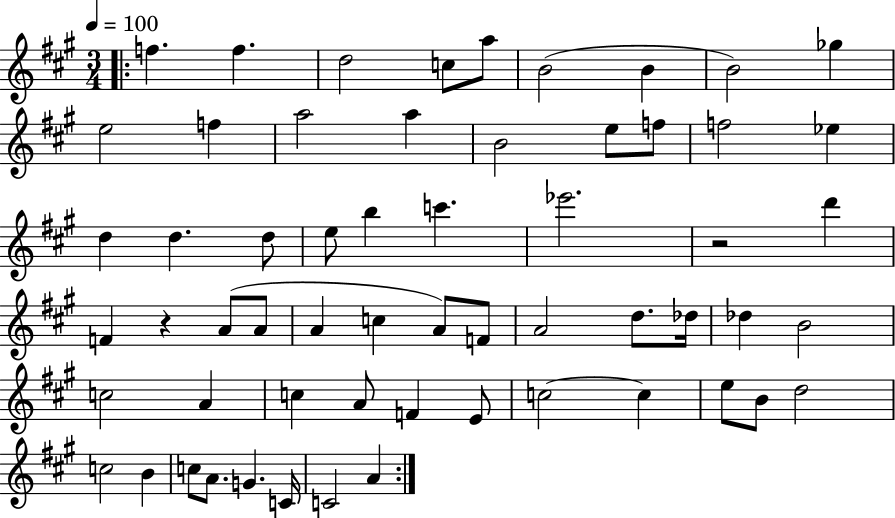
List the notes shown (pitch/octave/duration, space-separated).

F5/q. F5/q. D5/h C5/e A5/e B4/h B4/q B4/h Gb5/q E5/h F5/q A5/h A5/q B4/h E5/e F5/e F5/h Eb5/q D5/q D5/q. D5/e E5/e B5/q C6/q. Eb6/h. R/h D6/q F4/q R/q A4/e A4/e A4/q C5/q A4/e F4/e A4/h D5/e. Db5/s Db5/q B4/h C5/h A4/q C5/q A4/e F4/q E4/e C5/h C5/q E5/e B4/e D5/h C5/h B4/q C5/e A4/e. G4/q. C4/s C4/h A4/q